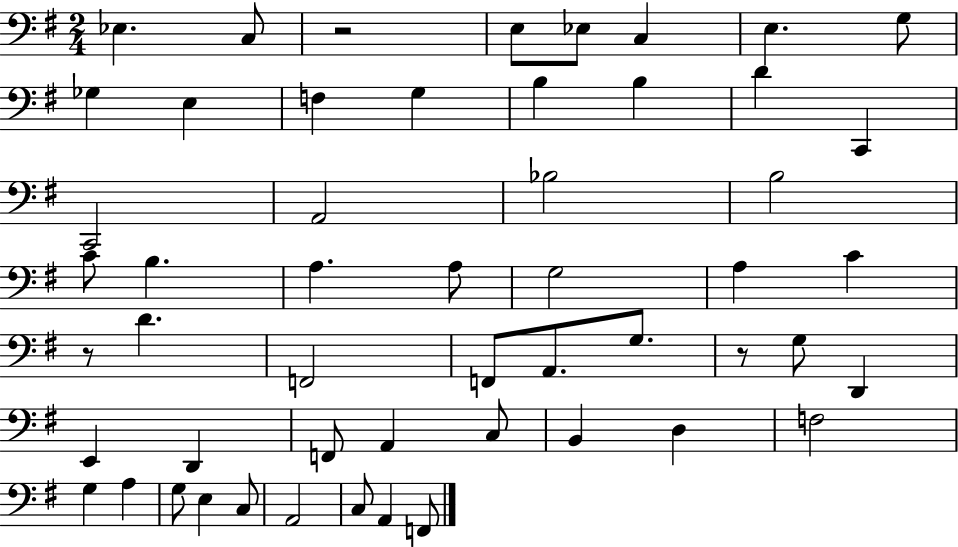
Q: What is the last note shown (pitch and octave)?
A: F2